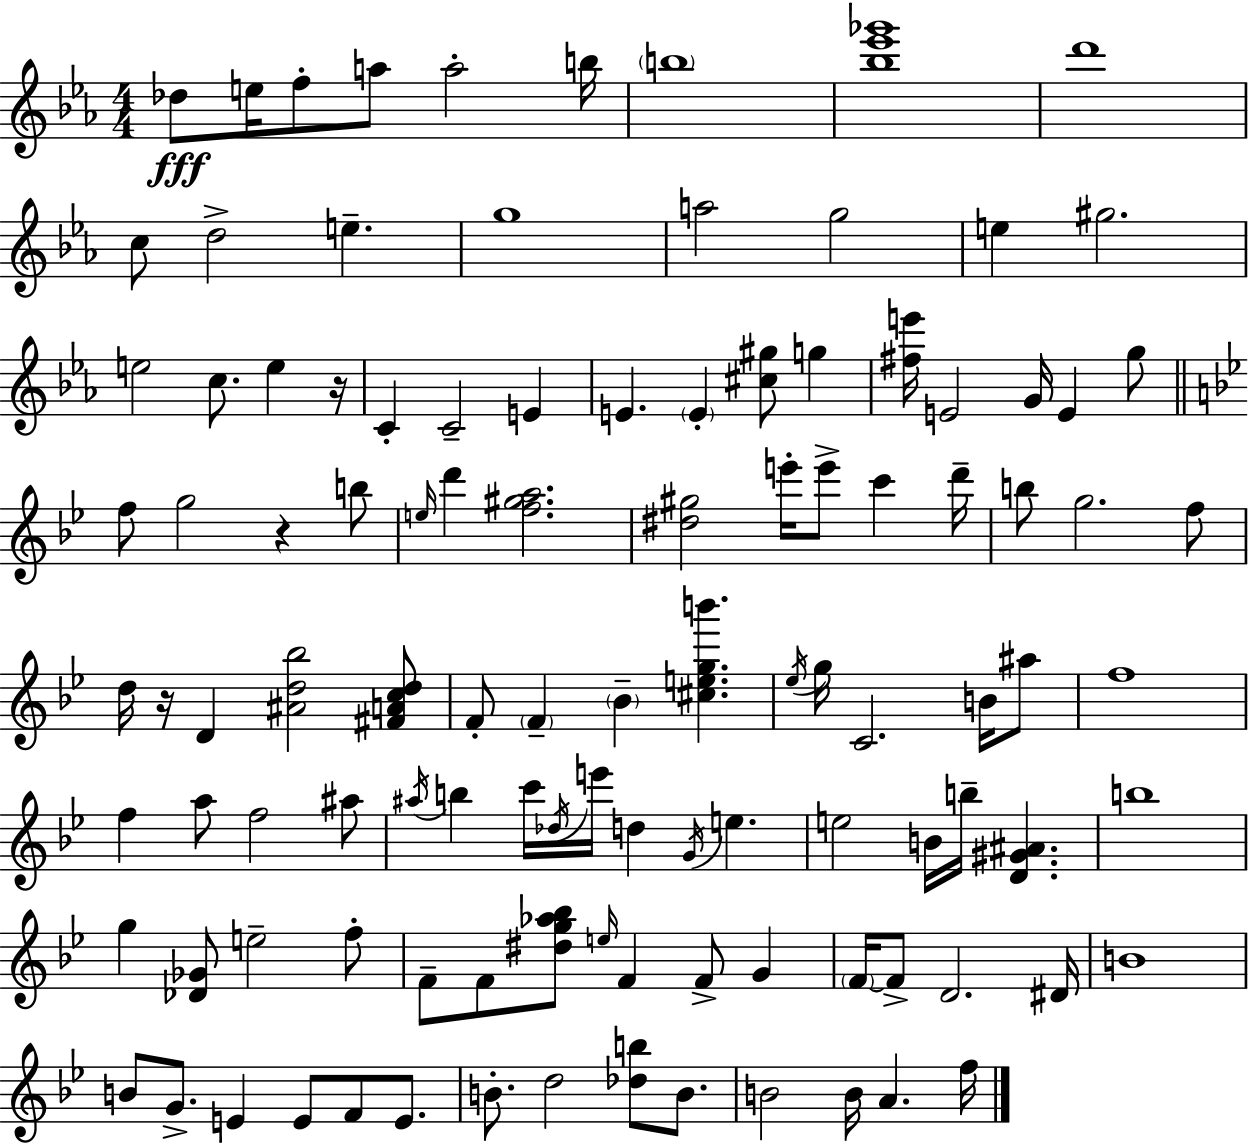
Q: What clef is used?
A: treble